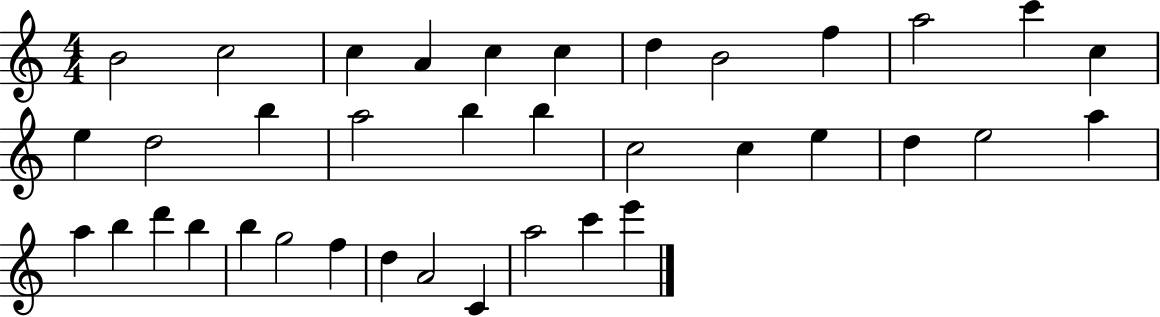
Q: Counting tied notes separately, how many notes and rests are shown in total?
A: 37